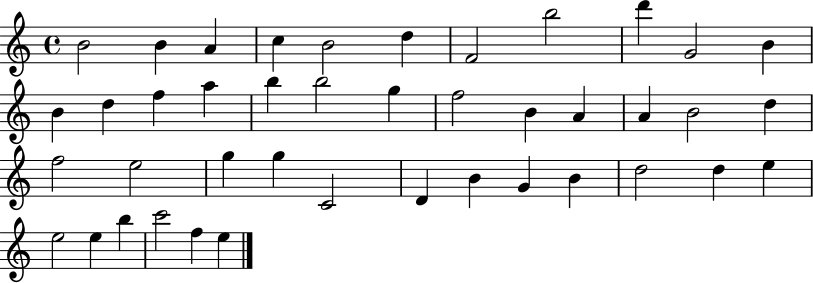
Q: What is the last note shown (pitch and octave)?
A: E5